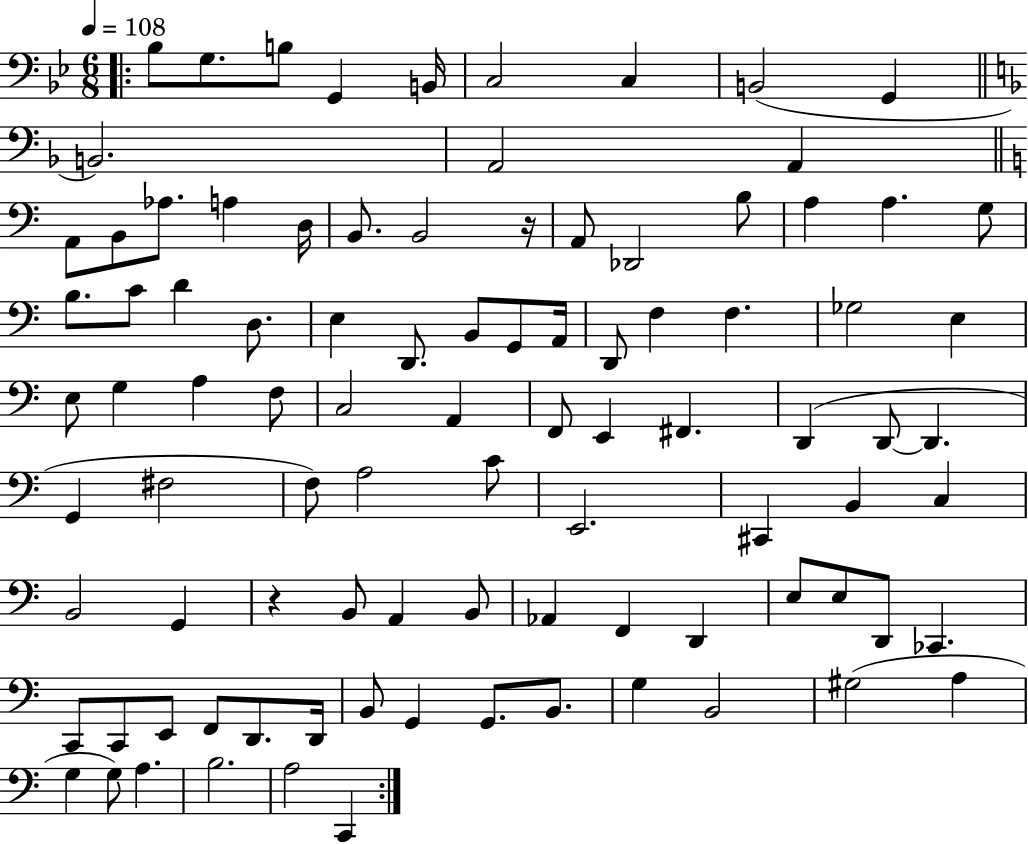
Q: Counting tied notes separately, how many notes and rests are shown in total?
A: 94